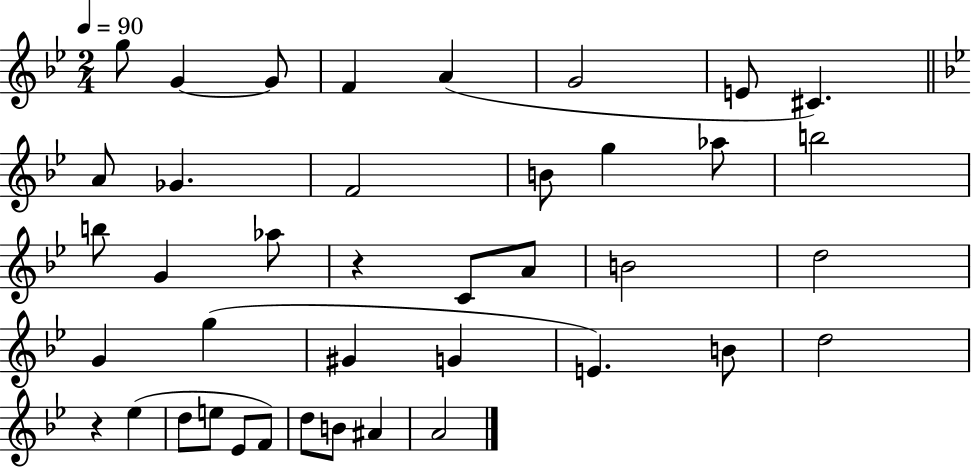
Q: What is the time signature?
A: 2/4